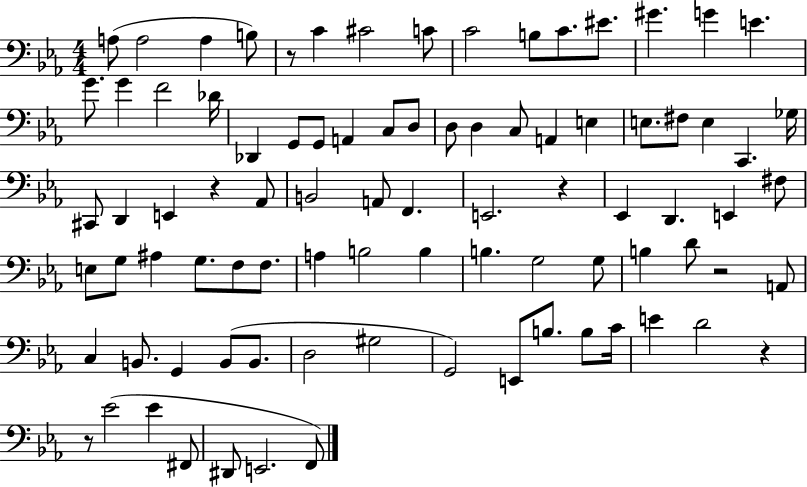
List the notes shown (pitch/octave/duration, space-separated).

A3/e A3/h A3/q B3/e R/e C4/q C#4/h C4/e C4/h B3/e C4/e. E#4/e. G#4/q. G4/q E4/q. G4/e. G4/q F4/h Db4/s Db2/q G2/e G2/e A2/q C3/e D3/e D3/e D3/q C3/e A2/q E3/q E3/e. F#3/e E3/q C2/q. Gb3/s C#2/e D2/q E2/q R/q Ab2/e B2/h A2/e F2/q. E2/h. R/q Eb2/q D2/q. E2/q F#3/e E3/e G3/e A#3/q G3/e. F3/e F3/e. A3/q B3/h B3/q B3/q. G3/h G3/e B3/q D4/e R/h A2/e C3/q B2/e. G2/q B2/e B2/e. D3/h G#3/h G2/h E2/e B3/e. B3/e C4/s E4/q D4/h R/q R/e Eb4/h Eb4/q F#2/e D#2/e E2/h. F2/e